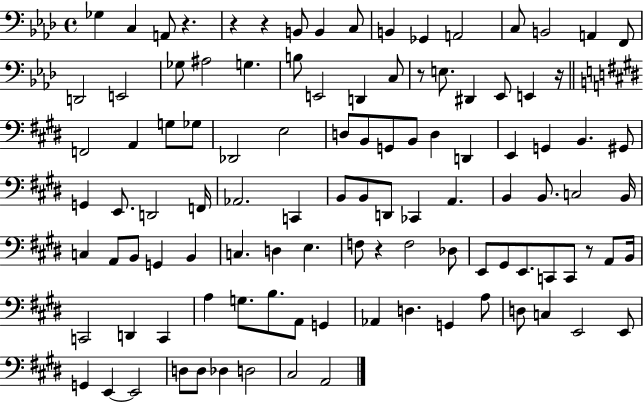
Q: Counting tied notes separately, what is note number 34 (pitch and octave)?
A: B2